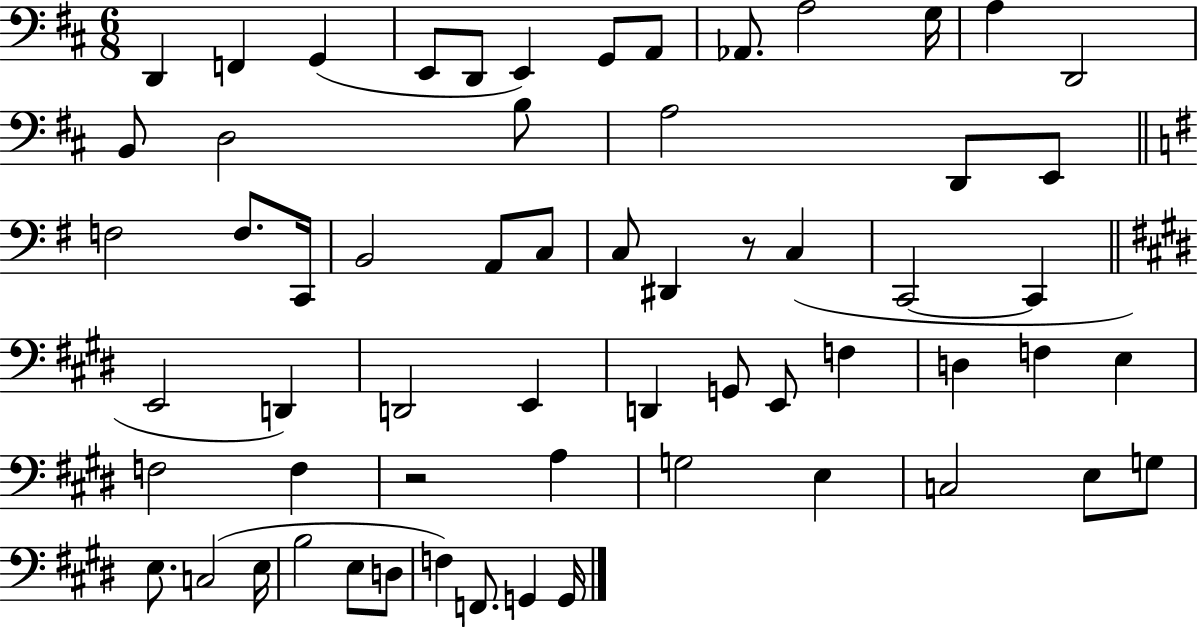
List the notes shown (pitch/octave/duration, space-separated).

D2/q F2/q G2/q E2/e D2/e E2/q G2/e A2/e Ab2/e. A3/h G3/s A3/q D2/h B2/e D3/h B3/e A3/h D2/e E2/e F3/h F3/e. C2/s B2/h A2/e C3/e C3/e D#2/q R/e C3/q C2/h C2/q E2/h D2/q D2/h E2/q D2/q G2/e E2/e F3/q D3/q F3/q E3/q F3/h F3/q R/h A3/q G3/h E3/q C3/h E3/e G3/e E3/e. C3/h E3/s B3/h E3/e D3/e F3/q F2/e. G2/q G2/s